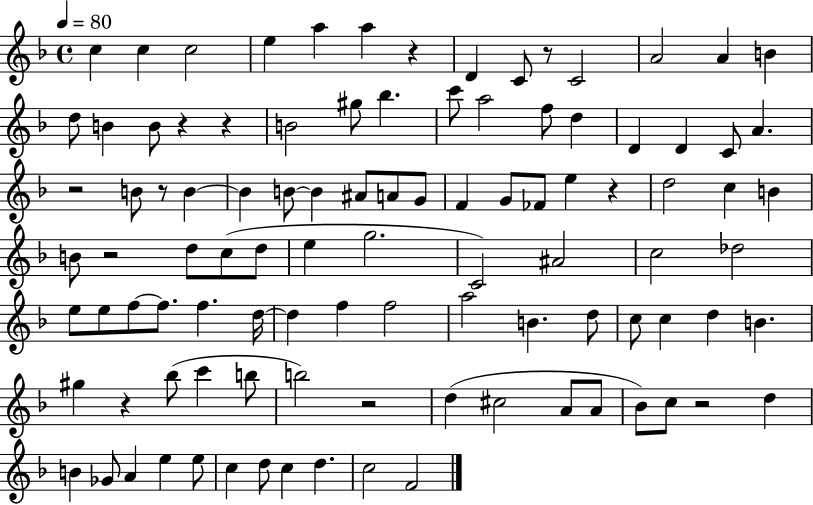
{
  \clef treble
  \time 4/4
  \defaultTimeSignature
  \key f \major
  \tempo 4 = 80
  c''4 c''4 c''2 | e''4 a''4 a''4 r4 | d'4 c'8 r8 c'2 | a'2 a'4 b'4 | \break d''8 b'4 b'8 r4 r4 | b'2 gis''8 bes''4. | c'''8 a''2 f''8 d''4 | d'4 d'4 c'8 a'4. | \break r2 b'8 r8 b'4~ | b'4 b'8~ b'4 ais'8 a'8 g'8 | f'4 g'8 fes'8 e''4 r4 | d''2 c''4 b'4 | \break b'8 r2 d''8 c''8( d''8 | e''4 g''2. | c'2) ais'2 | c''2 des''2 | \break e''8 e''8 f''8~ f''8. f''4. d''16~ | d''4 f''4 f''2 | a''2 b'4. d''8 | c''8 c''4 d''4 b'4. | \break gis''4 r4 bes''8( c'''4 b''8 | b''2) r2 | d''4( cis''2 a'8 a'8 | bes'8) c''8 r2 d''4 | \break b'4 ges'8 a'4 e''4 e''8 | c''4 d''8 c''4 d''4. | c''2 f'2 | \bar "|."
}